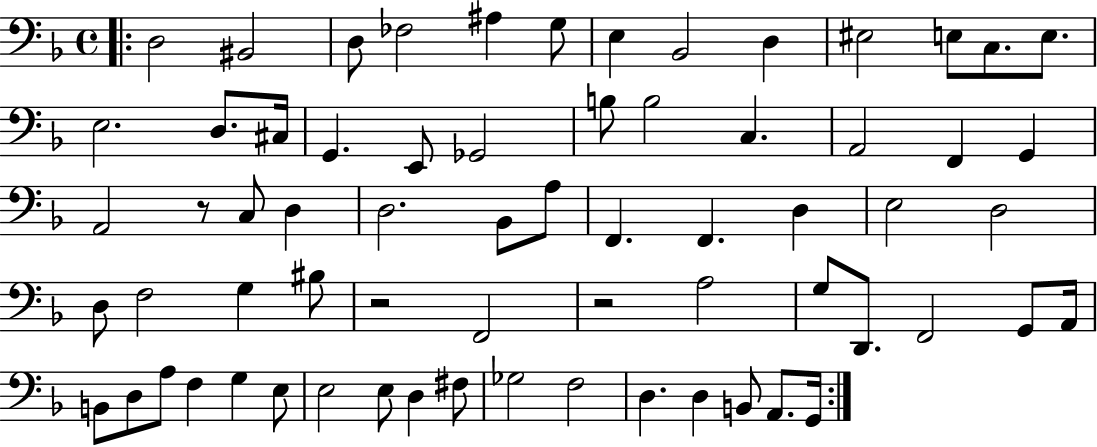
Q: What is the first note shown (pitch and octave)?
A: D3